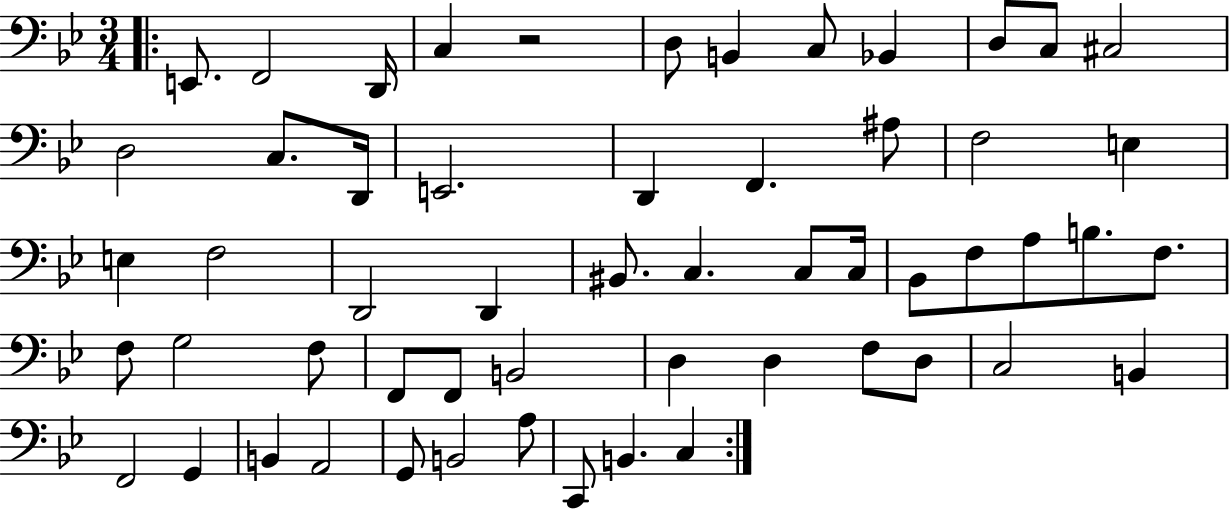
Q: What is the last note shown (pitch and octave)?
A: C3